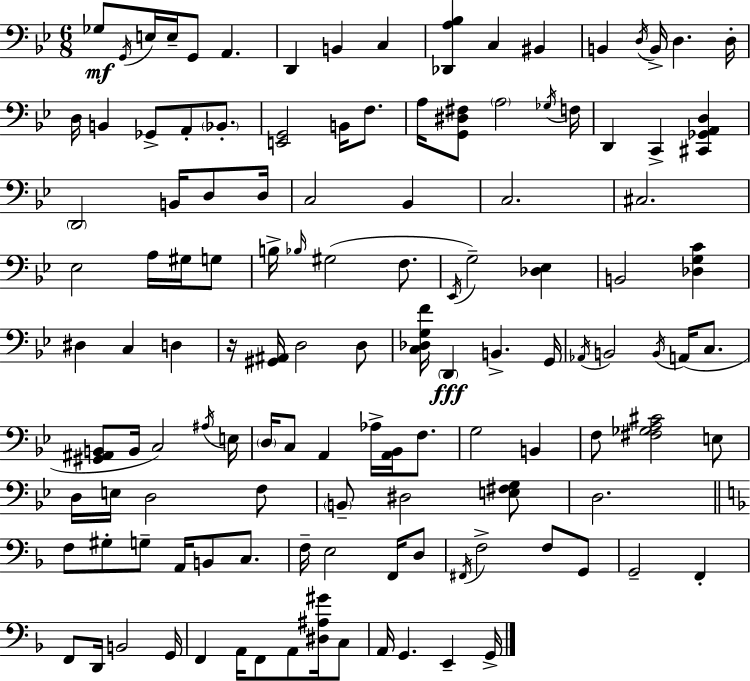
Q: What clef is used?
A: bass